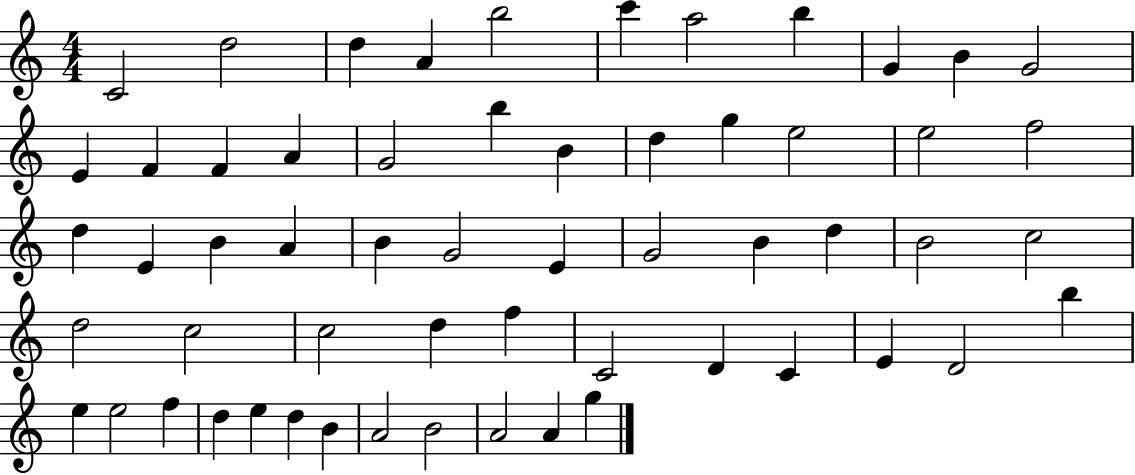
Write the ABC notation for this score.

X:1
T:
M:4/4
L:1/8
K:C
C4 d4 | d2 A2 b4 | c'2 a4 b2 | G2 B2 G4 |
E2 F2 F2 A2 | G4 b2 B2 | d2 g2 e4 | e4 f4 |
d2 E2 B2 A2 | B2 G4 E2 | G4 B2 d2 | B4 c4 |
d4 c4 | c4 d2 f2 | C4 D2 C2 | E2 D4 b2 |
e2 e4 f2 | d2 e2 d2 B2 | A4 B4 | A4 A2 g2 |]